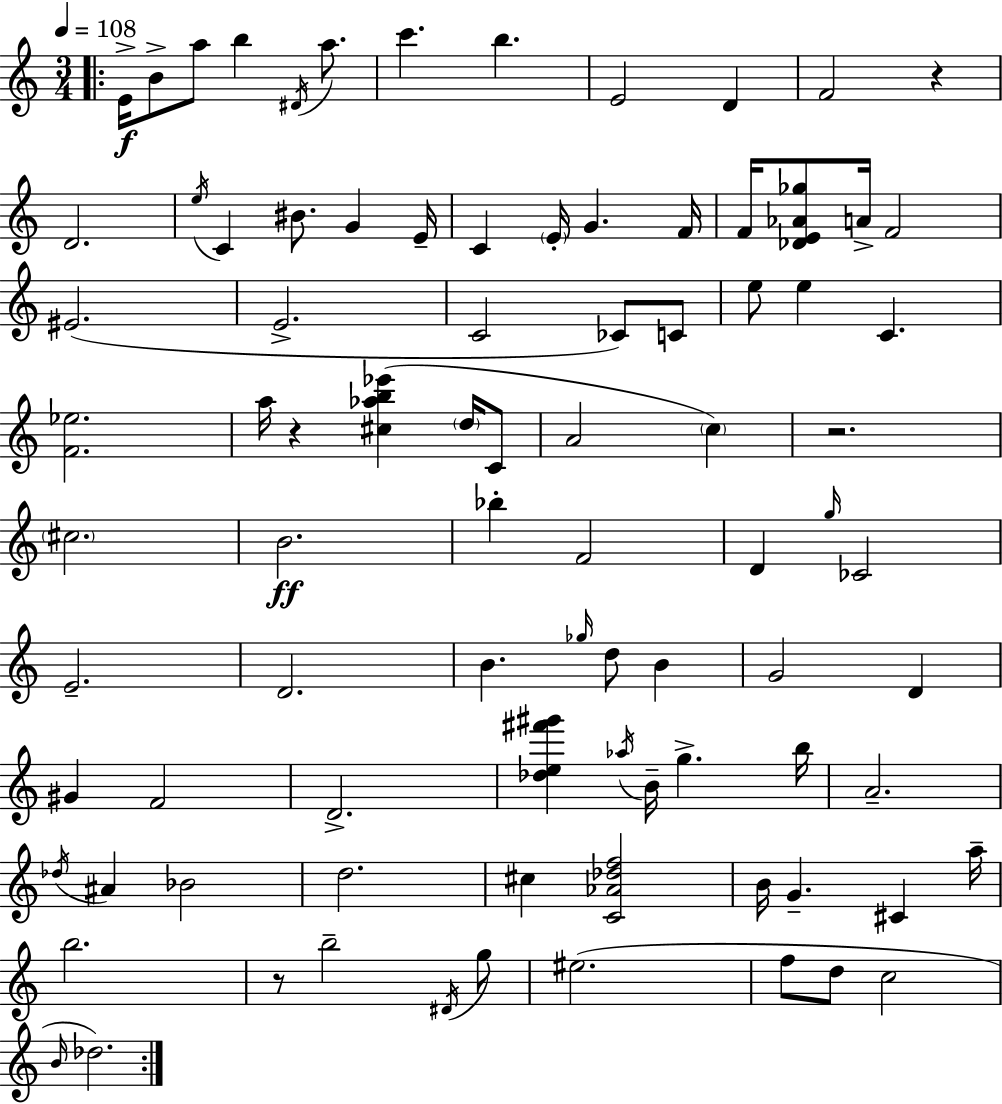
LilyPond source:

{
  \clef treble
  \numericTimeSignature
  \time 3/4
  \key a \minor
  \tempo 4 = 108
  \repeat volta 2 { \bar ".|:" e'16->\f b'8-> a''8 b''4 \acciaccatura { dis'16 } a''8. | c'''4. b''4. | e'2 d'4 | f'2 r4 | \break d'2. | \acciaccatura { e''16 } c'4 bis'8. g'4 e'16-- | c'4 \parenthesize e'16-. g'4. f'16 | f'16 <des' e' aes' ges''>8 a'16-> f'2 | \break eis'2.( | e'2.-> | c'2 ces'8) c'8 | e''8 e''4 c'4. | \break <f' ees''>2. | a''16 r4 <cis'' aes'' b'' ees'''>4( \parenthesize d''16 c'8 | a'2 \parenthesize c''4) | r2. | \break \parenthesize cis''2. | b'2.\ff | bes''4-. f'2 | d'4 \grace { g''16 } ces'2 | \break e'2.-- | d'2. | b'4. \grace { ges''16 } d''8 b'4 | g'2 d'4 | \break gis'4 f'2 | d'2.-> | <des'' e'' fis''' gis'''>4 \acciaccatura { aes''16 } b'16-- g''4.-> b''16 | a'2.-- | \break \acciaccatura { des''16 } ais'4 bes'2 | d''2. | cis''4 <c' aes' des'' f''>2 | b'16 g'4.-- cis'4 a''16-- | \break b''2. | r8 b''2-- \acciaccatura { dis'16 } g''8 | eis''2.( | f''8 d''8 c''2 | \break \grace { b'16 } des''2.) | }
}